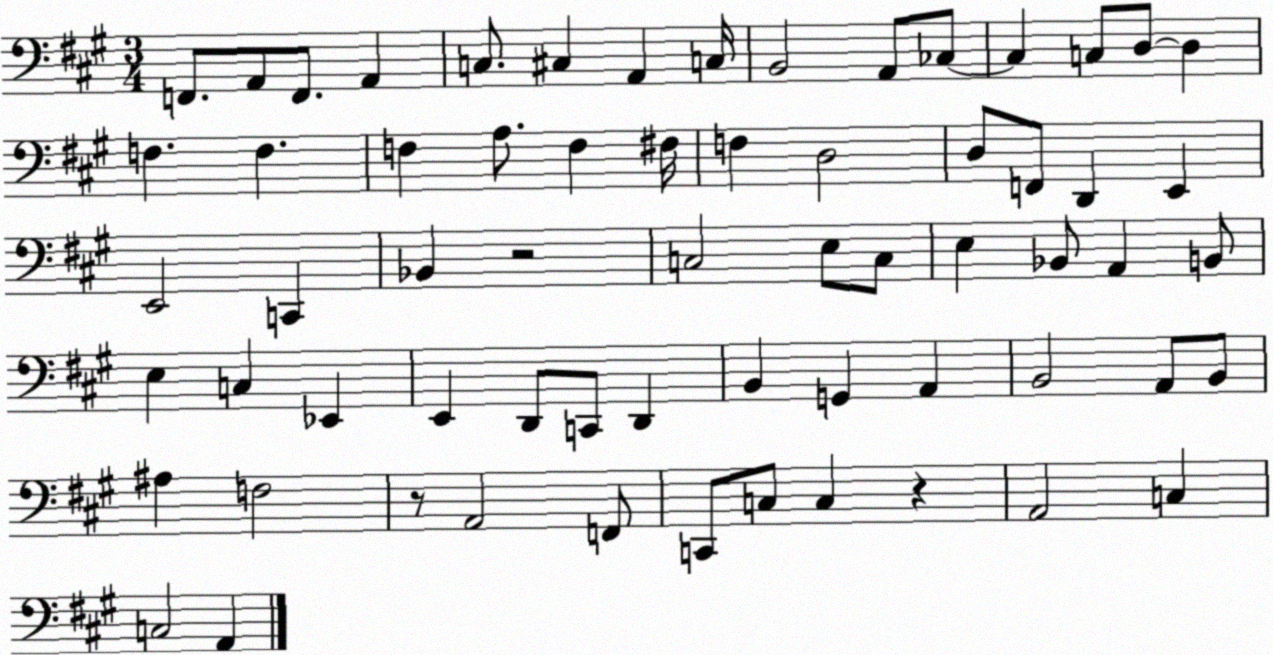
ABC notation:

X:1
T:
M:3/4
L:1/8
K:A clef=bass
=F,,3/2 A,, =F,,3/2 A,,2 | =C,3/2 ^C,2 A,,2 =C,/2 | B,,4 A,, _C,- | _C,2 =C, D,- D,2 |
=F,3 =F,3 | =F,2 A,3/2 =F,2 ^F,/2 | =F,2 D,4 | D, =F,, D,,2 E,,2 |
E,,4 =C,,2 | _B,,2 z4 | =C,4 E, =C, | E,2 _B,, A,,2 =B,, |
E,2 =C,2 _E,,2 | E,,2 D,, =C,, D,,2 | B,,2 =G,,2 A,,2 | B,,4 A,, B,, |
^A,2 =F,4 | z A,,4 =F,, | =C,, =C, =C,2 z2 | A,,4 =C,2 |
=C,4 A,,2 |]